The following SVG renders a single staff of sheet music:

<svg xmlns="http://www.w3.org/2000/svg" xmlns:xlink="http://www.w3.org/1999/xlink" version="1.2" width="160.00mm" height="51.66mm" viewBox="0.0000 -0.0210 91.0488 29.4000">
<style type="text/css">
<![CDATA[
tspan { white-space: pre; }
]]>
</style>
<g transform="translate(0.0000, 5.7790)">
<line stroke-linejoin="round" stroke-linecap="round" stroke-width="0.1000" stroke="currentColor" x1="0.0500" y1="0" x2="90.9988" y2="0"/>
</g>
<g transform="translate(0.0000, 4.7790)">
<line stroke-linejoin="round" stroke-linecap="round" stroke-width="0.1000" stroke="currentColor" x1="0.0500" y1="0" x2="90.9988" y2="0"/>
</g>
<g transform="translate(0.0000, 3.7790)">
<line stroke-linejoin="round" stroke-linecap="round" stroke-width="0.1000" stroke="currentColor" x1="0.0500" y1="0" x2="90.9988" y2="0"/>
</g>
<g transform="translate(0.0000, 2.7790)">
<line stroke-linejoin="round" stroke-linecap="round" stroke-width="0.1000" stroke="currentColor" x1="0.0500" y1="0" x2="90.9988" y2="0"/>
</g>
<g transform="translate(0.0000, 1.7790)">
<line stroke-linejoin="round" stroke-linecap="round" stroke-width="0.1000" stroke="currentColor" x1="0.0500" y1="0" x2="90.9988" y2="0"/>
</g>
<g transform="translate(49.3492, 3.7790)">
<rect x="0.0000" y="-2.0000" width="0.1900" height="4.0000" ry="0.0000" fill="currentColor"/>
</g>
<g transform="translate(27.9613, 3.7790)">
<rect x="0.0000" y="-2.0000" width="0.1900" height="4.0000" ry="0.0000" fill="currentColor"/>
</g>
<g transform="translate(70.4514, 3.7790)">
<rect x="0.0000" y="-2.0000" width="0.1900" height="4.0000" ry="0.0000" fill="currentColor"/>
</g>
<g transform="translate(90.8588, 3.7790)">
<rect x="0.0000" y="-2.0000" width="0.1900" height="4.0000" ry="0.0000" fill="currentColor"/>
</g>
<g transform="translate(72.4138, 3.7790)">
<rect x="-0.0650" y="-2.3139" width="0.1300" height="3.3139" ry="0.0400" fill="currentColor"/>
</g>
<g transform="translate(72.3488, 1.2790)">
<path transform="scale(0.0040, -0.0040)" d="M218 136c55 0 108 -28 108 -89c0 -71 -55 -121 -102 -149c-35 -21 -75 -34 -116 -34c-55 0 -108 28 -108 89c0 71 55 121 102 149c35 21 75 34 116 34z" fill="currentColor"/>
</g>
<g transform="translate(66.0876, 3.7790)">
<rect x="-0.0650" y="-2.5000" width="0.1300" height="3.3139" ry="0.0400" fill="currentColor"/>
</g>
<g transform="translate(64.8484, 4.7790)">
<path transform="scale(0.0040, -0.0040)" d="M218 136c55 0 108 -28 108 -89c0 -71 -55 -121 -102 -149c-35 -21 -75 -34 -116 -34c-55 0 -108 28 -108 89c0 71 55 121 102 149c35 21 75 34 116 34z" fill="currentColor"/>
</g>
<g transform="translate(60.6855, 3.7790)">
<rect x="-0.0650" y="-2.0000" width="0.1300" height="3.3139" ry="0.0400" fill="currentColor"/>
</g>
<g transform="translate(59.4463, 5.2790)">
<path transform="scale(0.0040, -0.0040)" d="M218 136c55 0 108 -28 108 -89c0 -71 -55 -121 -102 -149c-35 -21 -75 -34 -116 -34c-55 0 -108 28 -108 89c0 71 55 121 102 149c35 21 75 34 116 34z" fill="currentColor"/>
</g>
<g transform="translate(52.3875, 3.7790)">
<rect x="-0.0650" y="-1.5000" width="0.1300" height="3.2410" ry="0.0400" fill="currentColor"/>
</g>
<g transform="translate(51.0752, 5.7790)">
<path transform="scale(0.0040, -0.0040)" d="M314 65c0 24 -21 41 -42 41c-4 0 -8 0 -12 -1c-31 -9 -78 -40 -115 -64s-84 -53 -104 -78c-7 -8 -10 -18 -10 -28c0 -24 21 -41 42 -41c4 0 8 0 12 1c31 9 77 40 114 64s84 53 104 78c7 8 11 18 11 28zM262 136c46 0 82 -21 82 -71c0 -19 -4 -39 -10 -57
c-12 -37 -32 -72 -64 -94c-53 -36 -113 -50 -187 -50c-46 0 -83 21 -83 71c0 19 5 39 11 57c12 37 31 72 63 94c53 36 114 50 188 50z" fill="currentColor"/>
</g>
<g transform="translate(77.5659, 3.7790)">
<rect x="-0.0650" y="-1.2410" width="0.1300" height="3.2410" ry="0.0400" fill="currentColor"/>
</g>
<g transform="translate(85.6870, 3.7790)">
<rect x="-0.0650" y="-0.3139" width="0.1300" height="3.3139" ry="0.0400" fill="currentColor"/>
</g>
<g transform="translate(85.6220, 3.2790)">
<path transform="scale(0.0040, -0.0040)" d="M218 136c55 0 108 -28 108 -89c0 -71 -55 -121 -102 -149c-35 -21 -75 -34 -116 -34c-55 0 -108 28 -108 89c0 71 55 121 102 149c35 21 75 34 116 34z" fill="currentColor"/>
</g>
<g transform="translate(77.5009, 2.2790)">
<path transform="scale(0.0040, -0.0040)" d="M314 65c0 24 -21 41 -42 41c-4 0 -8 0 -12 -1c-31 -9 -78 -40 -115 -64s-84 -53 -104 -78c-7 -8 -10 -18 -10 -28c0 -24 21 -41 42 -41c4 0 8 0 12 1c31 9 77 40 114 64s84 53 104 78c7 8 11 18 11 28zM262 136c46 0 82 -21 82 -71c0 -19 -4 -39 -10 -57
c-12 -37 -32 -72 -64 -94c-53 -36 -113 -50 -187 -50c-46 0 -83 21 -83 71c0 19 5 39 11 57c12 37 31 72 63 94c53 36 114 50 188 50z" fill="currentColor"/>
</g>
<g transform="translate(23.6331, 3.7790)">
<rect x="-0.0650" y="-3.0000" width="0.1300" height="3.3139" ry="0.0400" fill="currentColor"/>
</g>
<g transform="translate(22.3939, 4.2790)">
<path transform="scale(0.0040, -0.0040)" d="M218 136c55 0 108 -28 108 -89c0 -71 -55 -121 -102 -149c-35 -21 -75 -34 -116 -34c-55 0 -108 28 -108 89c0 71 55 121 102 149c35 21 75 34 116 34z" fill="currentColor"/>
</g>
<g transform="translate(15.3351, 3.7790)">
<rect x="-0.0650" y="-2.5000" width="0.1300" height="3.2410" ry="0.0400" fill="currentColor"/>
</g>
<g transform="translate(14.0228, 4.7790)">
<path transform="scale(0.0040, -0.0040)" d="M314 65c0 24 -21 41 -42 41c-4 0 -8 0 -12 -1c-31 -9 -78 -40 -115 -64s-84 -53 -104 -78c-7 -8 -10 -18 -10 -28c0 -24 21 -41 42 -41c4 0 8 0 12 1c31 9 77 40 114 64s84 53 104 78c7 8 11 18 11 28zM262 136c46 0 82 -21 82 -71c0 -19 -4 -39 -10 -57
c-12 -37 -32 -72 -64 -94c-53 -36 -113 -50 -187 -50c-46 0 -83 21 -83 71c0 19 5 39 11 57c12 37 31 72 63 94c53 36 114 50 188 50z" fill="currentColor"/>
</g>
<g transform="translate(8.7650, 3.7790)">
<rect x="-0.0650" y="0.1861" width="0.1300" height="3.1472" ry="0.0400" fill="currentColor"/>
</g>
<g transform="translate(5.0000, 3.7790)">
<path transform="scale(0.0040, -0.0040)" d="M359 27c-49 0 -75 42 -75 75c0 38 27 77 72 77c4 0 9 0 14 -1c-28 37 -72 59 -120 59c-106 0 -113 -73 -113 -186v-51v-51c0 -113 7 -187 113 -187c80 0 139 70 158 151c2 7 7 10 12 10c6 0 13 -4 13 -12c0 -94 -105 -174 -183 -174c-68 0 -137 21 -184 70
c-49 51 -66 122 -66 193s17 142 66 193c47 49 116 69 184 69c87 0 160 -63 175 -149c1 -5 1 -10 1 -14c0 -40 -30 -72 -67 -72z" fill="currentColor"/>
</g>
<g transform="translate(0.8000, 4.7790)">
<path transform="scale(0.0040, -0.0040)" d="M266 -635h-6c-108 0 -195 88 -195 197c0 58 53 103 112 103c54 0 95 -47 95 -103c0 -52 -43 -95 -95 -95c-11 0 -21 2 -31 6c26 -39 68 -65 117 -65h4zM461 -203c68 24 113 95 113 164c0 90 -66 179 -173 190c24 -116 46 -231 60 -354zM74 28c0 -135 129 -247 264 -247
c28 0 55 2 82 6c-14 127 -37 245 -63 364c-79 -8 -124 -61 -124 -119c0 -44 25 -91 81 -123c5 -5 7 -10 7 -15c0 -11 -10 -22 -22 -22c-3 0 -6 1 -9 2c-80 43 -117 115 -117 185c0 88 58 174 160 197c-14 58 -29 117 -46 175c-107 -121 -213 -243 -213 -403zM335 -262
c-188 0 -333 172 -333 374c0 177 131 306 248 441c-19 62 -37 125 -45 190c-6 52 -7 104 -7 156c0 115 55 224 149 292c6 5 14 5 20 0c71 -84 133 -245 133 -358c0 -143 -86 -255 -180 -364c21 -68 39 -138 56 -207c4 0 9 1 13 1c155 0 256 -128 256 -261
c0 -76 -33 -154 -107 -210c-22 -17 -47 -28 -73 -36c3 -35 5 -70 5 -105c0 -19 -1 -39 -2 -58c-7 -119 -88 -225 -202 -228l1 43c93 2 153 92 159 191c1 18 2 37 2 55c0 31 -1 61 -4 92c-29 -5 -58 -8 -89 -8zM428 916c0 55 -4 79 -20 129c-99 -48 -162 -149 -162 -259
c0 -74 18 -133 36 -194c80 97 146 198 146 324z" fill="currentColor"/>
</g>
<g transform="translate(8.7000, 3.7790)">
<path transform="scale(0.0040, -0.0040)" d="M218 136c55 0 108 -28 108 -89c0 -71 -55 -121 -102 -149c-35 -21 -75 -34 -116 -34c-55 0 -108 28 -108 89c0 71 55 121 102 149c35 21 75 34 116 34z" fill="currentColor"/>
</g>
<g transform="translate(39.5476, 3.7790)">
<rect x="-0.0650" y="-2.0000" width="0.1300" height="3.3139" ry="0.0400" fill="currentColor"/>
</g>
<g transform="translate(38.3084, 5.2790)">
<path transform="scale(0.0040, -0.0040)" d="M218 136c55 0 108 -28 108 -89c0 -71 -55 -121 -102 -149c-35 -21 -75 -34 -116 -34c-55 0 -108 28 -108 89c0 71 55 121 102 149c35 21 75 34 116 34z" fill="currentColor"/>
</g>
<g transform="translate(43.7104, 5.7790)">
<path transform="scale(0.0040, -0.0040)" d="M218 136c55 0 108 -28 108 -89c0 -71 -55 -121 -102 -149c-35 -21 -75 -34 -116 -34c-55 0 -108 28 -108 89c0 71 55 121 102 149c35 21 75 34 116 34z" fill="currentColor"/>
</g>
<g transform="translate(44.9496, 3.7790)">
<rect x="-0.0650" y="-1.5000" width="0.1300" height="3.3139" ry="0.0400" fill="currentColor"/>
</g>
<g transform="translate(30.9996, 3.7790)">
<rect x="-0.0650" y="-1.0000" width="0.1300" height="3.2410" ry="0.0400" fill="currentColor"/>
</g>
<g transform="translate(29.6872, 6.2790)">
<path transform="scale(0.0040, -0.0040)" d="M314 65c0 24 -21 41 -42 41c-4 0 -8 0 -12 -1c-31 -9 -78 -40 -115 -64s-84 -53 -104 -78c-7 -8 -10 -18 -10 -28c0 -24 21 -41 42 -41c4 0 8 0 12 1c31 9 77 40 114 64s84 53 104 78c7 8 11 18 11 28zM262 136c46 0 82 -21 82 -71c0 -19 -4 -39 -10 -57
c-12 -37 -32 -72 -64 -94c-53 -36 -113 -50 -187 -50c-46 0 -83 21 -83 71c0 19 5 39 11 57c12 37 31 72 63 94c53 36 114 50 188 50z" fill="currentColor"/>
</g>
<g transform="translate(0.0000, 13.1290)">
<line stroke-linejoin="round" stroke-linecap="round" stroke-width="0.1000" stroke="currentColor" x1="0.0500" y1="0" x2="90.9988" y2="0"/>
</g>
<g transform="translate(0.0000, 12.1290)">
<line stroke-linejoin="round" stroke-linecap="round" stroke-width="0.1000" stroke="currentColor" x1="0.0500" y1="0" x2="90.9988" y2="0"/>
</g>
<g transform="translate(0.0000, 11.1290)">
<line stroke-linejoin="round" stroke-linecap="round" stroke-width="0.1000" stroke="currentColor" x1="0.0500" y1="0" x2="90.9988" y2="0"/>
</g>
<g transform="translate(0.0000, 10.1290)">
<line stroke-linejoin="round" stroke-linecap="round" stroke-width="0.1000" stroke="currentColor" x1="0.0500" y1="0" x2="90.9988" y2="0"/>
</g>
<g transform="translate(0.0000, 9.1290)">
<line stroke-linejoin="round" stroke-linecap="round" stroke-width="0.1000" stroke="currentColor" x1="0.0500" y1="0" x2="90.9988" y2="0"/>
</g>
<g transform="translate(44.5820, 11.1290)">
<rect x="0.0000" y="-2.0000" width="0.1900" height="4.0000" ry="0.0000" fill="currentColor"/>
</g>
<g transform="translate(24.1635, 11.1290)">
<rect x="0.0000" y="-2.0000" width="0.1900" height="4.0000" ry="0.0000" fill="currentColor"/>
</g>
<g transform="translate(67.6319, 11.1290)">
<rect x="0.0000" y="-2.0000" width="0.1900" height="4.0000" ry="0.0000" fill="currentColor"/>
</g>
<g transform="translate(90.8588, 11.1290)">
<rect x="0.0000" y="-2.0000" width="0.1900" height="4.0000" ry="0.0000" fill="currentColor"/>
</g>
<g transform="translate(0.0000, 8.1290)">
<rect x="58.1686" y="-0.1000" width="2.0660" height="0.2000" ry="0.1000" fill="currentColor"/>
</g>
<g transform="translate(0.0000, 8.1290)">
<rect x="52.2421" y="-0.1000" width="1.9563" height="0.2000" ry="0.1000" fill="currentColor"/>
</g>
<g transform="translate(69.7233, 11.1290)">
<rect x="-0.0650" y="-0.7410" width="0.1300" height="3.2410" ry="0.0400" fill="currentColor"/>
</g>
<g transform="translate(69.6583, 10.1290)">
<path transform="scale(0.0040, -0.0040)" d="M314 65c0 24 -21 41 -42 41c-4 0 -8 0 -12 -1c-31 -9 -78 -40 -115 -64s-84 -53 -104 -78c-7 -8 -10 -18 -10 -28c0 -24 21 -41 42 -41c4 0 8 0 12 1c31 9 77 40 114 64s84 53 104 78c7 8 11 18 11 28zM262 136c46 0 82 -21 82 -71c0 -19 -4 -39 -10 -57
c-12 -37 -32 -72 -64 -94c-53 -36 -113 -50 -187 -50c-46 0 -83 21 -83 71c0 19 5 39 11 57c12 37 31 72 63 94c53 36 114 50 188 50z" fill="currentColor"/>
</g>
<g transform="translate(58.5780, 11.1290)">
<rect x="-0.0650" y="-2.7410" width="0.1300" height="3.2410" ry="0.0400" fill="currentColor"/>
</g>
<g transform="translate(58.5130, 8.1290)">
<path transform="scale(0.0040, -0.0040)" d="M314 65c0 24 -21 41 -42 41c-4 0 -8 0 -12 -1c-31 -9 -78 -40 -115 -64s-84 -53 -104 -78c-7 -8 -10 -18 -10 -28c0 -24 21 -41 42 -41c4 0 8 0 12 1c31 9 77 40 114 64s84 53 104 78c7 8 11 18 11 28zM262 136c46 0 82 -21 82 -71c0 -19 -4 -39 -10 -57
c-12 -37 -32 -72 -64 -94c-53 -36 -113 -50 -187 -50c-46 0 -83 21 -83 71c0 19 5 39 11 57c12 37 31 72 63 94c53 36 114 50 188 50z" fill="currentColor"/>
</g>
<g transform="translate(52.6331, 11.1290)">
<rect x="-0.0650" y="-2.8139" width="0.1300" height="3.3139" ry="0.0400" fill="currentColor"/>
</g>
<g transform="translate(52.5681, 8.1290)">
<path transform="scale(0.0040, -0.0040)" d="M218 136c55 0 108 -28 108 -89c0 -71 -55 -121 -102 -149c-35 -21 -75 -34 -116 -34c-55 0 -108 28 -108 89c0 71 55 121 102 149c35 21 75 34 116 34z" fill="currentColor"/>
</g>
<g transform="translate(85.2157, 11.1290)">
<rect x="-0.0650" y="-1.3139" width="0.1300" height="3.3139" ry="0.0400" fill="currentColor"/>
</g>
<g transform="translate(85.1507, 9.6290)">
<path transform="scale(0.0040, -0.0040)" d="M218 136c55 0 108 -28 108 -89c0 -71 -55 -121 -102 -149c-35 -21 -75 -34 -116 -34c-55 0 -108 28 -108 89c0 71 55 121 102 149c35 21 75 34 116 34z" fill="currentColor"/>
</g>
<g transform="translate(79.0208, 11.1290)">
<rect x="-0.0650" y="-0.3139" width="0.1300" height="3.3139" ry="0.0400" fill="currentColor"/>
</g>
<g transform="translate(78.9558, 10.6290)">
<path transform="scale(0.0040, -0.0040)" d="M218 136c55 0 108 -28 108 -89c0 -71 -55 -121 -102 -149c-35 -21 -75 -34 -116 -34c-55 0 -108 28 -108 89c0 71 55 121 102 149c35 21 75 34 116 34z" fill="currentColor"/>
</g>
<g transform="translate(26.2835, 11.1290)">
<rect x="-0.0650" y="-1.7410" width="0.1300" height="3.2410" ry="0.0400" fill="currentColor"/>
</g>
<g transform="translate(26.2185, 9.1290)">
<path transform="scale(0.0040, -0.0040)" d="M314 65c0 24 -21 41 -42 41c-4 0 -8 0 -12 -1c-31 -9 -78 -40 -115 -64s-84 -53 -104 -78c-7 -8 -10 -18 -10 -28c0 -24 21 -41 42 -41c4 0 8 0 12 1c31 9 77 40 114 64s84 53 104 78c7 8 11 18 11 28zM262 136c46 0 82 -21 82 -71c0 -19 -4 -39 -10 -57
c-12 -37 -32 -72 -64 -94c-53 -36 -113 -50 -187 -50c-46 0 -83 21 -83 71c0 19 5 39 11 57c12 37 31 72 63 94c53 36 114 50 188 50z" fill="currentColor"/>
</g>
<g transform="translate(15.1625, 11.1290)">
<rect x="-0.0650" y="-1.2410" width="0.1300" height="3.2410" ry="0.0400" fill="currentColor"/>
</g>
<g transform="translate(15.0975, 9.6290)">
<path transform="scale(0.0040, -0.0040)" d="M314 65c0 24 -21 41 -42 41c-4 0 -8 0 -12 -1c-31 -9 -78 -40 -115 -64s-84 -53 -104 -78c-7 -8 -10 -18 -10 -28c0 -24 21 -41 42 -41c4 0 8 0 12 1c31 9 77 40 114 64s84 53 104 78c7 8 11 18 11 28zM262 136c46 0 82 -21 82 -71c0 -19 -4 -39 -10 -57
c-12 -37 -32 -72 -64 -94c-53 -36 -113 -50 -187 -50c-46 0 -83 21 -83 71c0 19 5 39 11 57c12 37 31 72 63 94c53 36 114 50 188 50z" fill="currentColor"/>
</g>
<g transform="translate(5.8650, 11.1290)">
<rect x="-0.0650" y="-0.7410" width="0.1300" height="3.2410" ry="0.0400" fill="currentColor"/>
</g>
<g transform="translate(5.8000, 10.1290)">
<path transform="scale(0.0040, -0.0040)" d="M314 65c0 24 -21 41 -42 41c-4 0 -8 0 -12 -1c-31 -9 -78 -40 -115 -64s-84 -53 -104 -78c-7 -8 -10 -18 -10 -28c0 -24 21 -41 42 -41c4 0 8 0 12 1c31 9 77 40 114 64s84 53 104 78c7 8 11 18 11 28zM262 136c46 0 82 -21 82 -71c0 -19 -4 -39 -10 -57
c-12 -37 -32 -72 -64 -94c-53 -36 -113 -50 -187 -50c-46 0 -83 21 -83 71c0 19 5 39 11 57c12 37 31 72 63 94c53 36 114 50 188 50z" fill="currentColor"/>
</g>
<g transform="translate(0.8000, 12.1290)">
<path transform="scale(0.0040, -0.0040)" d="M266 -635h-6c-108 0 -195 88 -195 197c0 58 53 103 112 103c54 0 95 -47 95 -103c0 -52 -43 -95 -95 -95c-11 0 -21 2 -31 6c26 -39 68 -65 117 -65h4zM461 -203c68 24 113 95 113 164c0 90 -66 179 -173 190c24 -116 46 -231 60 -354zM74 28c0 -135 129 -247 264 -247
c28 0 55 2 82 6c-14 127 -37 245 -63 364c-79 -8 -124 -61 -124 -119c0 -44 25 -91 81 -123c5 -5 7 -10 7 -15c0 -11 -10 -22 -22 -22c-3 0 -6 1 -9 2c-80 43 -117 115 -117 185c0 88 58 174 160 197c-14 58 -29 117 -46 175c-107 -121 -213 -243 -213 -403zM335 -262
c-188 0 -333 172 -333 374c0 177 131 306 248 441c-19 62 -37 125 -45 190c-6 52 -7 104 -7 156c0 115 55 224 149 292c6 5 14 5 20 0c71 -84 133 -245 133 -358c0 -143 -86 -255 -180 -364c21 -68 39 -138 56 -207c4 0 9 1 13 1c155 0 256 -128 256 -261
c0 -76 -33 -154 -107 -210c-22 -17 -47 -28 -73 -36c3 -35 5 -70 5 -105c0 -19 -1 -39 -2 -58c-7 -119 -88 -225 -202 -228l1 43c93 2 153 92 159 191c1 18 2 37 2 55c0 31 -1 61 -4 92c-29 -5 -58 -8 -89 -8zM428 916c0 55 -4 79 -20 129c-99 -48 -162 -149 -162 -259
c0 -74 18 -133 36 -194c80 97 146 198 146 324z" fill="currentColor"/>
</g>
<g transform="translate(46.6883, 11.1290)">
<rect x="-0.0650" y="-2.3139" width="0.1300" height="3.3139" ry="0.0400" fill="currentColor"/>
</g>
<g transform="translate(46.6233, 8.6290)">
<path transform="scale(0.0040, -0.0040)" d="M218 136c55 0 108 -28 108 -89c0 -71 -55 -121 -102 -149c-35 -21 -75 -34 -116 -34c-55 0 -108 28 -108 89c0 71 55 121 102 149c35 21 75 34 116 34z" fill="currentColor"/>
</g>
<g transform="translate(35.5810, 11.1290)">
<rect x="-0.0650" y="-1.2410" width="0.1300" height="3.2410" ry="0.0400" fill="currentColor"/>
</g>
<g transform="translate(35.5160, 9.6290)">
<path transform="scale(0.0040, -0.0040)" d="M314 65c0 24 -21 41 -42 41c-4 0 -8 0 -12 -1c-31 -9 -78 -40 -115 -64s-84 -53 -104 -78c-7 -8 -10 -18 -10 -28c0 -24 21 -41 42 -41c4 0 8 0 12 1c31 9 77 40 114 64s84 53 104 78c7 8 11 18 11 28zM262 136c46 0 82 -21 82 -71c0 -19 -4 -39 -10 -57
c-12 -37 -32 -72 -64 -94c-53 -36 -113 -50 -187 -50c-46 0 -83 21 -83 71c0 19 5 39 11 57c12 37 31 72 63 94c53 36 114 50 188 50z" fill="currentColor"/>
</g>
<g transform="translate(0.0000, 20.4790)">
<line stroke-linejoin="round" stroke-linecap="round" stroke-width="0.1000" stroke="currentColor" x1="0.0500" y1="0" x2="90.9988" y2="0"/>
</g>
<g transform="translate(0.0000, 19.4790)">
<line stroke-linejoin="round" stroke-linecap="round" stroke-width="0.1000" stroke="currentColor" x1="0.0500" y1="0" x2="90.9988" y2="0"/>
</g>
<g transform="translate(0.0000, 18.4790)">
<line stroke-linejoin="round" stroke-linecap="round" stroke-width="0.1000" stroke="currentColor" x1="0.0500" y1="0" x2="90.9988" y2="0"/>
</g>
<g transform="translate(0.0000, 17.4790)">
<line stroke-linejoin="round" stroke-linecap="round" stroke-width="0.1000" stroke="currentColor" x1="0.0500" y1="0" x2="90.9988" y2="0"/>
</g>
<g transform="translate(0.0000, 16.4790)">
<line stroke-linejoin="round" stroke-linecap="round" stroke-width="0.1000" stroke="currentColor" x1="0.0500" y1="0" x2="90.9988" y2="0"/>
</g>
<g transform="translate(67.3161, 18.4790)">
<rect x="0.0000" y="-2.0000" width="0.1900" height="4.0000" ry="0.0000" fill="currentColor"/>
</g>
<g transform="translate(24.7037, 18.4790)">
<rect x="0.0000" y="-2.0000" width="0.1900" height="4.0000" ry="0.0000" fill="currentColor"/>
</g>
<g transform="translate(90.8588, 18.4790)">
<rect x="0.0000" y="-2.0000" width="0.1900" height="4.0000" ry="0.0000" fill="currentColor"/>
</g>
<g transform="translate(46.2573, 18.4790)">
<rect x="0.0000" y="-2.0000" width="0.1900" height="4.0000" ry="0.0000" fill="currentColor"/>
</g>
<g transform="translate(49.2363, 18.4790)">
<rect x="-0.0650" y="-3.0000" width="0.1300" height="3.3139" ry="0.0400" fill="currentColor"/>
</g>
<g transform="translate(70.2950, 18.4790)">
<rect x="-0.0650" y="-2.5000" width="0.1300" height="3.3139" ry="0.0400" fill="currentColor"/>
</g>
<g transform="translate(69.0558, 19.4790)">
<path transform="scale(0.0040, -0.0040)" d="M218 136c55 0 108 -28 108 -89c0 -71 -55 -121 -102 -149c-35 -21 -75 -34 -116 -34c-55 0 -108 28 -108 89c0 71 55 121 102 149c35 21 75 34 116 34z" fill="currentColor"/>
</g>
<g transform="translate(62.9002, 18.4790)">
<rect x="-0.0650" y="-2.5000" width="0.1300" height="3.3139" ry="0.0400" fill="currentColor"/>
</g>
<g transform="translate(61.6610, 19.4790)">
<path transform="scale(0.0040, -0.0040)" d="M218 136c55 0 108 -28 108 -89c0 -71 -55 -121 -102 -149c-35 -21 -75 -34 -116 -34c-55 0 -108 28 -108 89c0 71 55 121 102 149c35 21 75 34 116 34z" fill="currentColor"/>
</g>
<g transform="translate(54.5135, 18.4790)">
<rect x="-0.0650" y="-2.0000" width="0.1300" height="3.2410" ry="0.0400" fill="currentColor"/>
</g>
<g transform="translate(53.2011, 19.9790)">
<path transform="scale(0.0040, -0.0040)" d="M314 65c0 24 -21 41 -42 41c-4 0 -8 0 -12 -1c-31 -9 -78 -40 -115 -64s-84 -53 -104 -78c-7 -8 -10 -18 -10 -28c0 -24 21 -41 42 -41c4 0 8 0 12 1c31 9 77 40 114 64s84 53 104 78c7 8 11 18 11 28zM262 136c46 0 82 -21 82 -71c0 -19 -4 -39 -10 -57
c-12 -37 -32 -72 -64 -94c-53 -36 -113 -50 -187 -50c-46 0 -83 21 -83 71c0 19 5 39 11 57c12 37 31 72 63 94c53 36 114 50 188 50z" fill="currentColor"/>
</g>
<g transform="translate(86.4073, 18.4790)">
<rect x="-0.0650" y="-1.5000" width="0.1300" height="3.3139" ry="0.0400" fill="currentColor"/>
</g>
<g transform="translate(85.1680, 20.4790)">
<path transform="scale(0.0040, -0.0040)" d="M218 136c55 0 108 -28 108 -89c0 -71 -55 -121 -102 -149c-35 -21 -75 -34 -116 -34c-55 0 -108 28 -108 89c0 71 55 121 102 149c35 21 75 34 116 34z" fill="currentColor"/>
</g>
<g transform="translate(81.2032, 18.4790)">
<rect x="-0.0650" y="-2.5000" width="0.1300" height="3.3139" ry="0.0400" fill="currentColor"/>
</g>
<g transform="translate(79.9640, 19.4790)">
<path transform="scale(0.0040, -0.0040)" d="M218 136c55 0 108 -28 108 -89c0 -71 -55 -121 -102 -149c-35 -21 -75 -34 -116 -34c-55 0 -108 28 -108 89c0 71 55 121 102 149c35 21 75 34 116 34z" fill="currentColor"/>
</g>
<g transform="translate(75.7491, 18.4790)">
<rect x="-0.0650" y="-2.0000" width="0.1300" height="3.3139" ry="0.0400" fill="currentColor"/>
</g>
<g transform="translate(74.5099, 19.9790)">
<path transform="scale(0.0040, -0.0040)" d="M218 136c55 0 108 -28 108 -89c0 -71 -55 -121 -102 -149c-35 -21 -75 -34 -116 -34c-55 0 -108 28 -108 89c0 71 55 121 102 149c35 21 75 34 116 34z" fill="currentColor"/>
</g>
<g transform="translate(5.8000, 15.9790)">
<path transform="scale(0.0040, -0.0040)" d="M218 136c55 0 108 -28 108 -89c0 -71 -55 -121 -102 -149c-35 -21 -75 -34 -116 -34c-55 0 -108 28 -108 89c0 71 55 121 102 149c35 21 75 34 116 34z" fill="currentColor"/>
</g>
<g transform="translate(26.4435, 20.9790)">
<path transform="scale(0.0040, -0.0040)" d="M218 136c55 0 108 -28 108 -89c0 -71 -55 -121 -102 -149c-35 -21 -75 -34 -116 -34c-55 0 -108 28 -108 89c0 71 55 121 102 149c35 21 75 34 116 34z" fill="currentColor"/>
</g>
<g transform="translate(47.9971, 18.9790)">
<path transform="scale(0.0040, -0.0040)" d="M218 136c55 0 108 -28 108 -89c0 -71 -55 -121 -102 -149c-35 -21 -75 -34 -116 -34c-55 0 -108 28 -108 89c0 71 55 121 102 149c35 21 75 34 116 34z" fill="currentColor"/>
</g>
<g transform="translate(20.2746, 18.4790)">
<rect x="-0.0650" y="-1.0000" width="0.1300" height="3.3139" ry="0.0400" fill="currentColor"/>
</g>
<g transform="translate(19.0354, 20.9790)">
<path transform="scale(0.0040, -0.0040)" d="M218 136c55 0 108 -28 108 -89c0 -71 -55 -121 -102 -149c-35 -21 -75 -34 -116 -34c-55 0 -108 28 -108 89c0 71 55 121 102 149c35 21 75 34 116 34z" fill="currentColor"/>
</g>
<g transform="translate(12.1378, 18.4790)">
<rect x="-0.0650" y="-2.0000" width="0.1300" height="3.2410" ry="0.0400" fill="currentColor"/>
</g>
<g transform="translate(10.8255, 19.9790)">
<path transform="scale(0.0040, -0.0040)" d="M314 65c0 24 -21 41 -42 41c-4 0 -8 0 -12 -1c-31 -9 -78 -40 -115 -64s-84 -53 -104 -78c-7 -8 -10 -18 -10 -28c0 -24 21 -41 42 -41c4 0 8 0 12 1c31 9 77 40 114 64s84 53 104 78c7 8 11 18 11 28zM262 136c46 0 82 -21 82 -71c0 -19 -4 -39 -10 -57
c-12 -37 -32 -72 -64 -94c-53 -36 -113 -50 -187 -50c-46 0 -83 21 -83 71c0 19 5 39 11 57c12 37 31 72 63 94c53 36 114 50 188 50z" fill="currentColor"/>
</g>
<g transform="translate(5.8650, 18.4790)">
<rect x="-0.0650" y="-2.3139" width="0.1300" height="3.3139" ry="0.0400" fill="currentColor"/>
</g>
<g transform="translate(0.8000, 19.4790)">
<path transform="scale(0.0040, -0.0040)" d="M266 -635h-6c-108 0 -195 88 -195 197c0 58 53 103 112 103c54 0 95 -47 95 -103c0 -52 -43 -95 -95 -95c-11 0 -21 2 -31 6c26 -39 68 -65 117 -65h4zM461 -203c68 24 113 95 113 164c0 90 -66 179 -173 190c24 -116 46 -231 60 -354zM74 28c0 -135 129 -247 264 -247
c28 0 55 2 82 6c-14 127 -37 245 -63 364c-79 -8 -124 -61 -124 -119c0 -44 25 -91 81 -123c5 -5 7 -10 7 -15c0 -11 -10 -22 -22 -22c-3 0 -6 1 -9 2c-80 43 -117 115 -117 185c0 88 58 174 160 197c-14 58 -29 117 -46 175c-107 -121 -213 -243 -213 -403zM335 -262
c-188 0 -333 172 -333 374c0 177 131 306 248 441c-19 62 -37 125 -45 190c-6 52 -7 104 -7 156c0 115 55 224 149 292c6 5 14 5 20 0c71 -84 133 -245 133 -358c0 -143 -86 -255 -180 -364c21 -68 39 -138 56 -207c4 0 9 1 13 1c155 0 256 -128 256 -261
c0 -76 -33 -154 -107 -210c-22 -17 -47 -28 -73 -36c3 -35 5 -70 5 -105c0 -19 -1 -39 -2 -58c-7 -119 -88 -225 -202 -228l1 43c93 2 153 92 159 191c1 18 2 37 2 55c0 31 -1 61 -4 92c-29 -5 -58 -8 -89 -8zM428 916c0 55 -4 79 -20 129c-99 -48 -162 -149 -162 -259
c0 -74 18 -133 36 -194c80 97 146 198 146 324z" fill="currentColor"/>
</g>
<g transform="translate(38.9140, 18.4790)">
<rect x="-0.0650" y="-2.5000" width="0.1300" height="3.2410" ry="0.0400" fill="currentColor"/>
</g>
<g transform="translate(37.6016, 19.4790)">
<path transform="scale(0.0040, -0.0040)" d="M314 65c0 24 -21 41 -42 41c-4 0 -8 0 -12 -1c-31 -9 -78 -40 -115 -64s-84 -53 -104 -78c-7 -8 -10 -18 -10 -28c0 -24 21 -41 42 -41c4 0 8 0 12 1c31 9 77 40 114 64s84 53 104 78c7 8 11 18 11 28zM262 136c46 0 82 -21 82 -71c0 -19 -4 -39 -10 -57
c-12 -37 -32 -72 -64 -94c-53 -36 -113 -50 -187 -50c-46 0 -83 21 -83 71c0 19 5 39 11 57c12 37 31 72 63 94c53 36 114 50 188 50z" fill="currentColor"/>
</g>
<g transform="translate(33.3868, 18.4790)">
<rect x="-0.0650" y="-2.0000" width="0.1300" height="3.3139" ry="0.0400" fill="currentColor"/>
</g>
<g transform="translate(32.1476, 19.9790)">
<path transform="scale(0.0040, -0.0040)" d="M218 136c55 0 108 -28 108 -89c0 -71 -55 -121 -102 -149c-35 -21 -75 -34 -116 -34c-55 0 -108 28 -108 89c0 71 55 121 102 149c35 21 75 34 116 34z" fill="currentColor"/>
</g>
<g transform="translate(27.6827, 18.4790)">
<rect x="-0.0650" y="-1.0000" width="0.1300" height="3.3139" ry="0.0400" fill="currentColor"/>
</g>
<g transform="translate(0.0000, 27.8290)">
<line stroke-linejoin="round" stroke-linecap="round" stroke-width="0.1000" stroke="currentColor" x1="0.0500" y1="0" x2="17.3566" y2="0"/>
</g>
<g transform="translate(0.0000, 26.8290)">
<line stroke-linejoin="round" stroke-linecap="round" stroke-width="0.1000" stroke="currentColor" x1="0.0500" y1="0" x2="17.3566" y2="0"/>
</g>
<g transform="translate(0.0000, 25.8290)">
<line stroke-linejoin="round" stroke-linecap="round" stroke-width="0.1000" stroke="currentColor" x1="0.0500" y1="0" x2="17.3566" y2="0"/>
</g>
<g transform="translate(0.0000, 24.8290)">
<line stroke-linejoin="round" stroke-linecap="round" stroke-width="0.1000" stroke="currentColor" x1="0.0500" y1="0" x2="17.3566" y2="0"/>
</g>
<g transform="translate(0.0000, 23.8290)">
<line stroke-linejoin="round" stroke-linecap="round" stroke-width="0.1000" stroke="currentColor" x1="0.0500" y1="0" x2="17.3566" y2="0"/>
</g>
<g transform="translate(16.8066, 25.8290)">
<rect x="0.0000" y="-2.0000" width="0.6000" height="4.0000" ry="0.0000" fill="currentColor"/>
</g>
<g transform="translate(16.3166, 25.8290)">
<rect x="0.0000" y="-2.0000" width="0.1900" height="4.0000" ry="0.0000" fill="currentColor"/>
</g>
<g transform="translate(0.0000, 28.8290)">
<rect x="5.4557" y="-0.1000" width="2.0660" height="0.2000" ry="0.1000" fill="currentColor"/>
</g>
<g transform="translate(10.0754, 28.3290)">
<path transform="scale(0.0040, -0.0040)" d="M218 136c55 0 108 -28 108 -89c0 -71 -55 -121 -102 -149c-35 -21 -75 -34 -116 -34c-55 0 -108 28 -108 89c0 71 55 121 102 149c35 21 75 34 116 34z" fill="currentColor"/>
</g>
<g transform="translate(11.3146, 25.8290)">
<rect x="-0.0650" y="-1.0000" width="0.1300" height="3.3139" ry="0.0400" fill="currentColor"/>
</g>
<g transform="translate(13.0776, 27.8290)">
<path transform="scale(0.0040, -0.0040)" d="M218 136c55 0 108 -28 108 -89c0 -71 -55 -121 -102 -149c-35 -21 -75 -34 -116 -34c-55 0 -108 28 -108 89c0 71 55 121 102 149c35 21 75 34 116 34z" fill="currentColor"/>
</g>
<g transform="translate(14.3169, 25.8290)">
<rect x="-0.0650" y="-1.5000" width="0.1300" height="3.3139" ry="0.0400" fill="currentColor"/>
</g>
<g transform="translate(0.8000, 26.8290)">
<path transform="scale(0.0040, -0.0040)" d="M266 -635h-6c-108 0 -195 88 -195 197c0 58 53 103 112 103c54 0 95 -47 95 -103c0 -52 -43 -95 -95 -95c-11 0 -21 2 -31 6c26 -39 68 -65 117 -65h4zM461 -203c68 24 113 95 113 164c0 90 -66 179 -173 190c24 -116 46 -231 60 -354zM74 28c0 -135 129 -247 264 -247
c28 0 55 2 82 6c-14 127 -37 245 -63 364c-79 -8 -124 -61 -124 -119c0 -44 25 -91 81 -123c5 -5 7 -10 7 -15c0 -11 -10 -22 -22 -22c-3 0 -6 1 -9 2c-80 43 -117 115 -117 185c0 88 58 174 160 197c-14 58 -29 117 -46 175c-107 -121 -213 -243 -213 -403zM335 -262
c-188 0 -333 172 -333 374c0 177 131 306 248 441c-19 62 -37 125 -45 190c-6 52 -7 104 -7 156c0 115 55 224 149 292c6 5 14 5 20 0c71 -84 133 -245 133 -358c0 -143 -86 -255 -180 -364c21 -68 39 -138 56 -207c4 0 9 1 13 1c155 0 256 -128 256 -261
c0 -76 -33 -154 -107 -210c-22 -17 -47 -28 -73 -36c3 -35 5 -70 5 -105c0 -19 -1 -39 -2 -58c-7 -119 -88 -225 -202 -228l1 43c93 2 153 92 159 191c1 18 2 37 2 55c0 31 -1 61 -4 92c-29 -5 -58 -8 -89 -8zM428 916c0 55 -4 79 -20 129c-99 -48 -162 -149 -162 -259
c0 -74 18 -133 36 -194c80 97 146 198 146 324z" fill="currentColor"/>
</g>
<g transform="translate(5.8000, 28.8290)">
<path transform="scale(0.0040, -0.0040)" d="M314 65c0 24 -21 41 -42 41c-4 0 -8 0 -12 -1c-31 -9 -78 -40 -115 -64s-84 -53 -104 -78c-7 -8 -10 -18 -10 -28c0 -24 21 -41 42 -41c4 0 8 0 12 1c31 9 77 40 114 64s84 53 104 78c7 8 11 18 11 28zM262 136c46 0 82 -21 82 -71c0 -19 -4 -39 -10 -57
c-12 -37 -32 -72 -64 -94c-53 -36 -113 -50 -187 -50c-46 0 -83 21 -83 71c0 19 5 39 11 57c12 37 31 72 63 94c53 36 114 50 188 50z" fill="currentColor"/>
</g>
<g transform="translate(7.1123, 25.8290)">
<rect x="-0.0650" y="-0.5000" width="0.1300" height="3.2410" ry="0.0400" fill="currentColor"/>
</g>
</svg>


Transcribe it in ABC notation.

X:1
T:
M:C
L:1/8
K:C
B2 G4 A2 | D4 F2 E2 | E4 F2 G2 | g2 e4 c2 |
d4 e4 | f4 e4 | g2 a2 a4 | d4 c2 e2 |
g2 F4 D2 | D2 F2 G4 | A2 F4 G2 | G2 F2 G2 E2 |
C4 D2 E2 |]